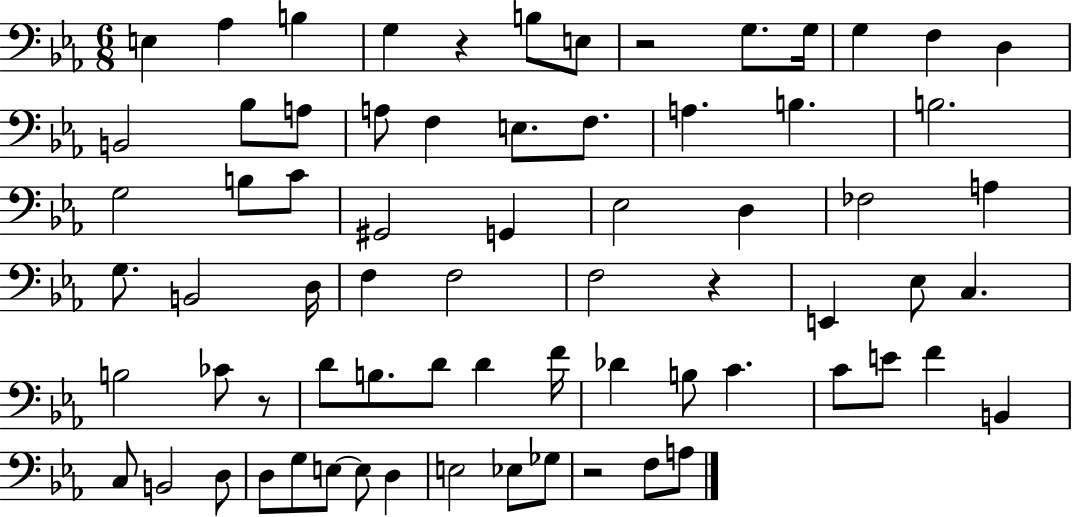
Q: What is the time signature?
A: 6/8